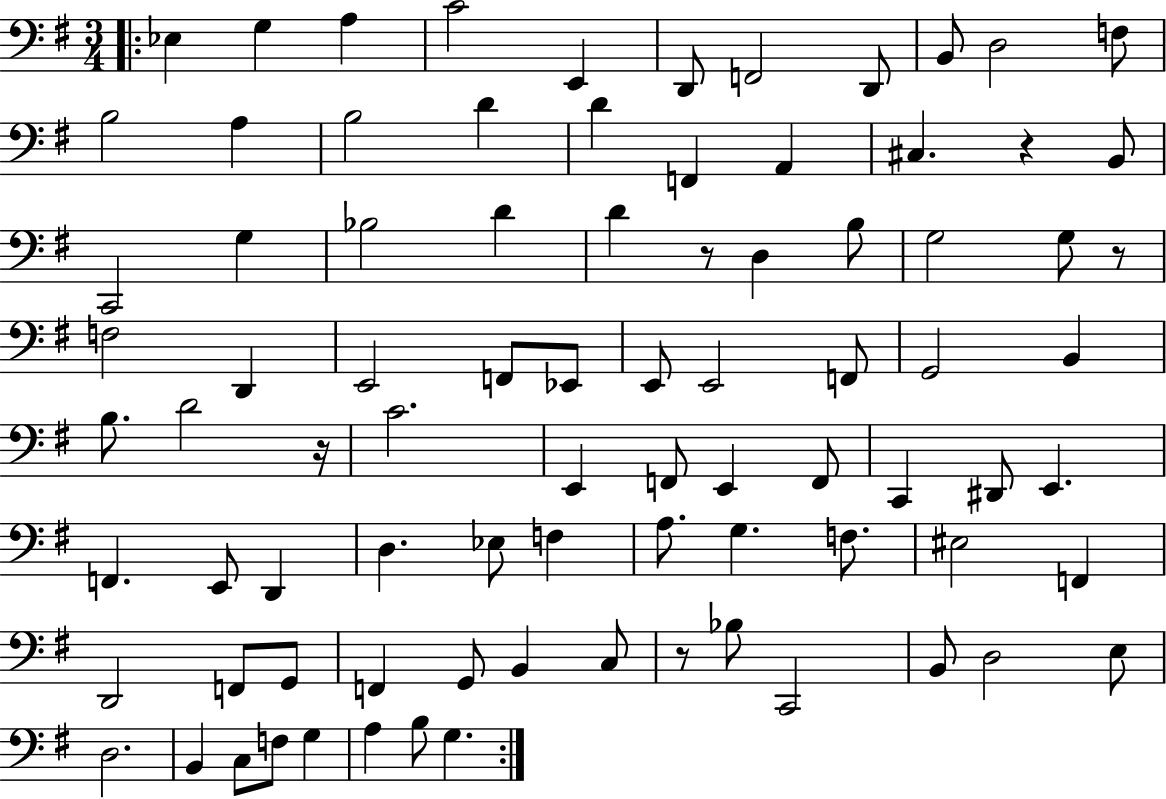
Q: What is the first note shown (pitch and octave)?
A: Eb3